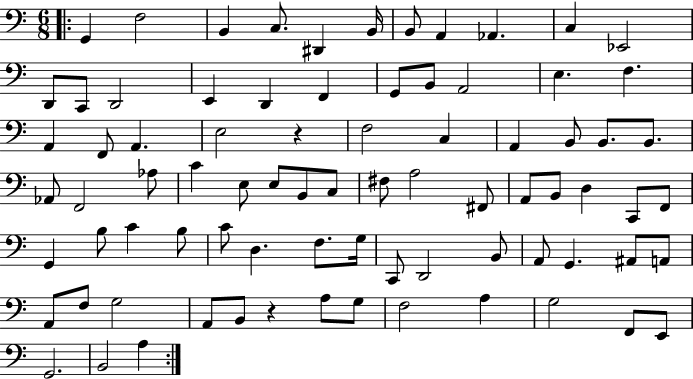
X:1
T:
M:6/8
L:1/8
K:C clef=bass
|: G,,2 F,4 | B,,2 C,3/2 ^D,,2 B,,/2 | B,, A,,2 _A,,3 | C,2 _E,,4 |
D,, C,, D,,4 | E,,2 D,,2 F,,2 | G,, B,, A,,4 | E,3 F,3 |
A,,2 F,, A,,3 | E,4 z2 | F,4 C,2 | A,,2 B,, B,,3/2 B,,3/2 |
_A,, F,,4 _A, | C2 E, E, B,, C, | ^F, A,4 ^F,, | A,, B,, D,2 C,, F,, |
G,,2 B, C2 B, | C D,3 F,3/2 G,/2 | C,, D,,4 B,, | A,, G,,3 ^A,, =A,, |
A,, F, G,4 | A,, B,, z2 A, G, | F,4 A,2 | G,4 F,, E,, |
G,,6 | B,,4 A,2 :|